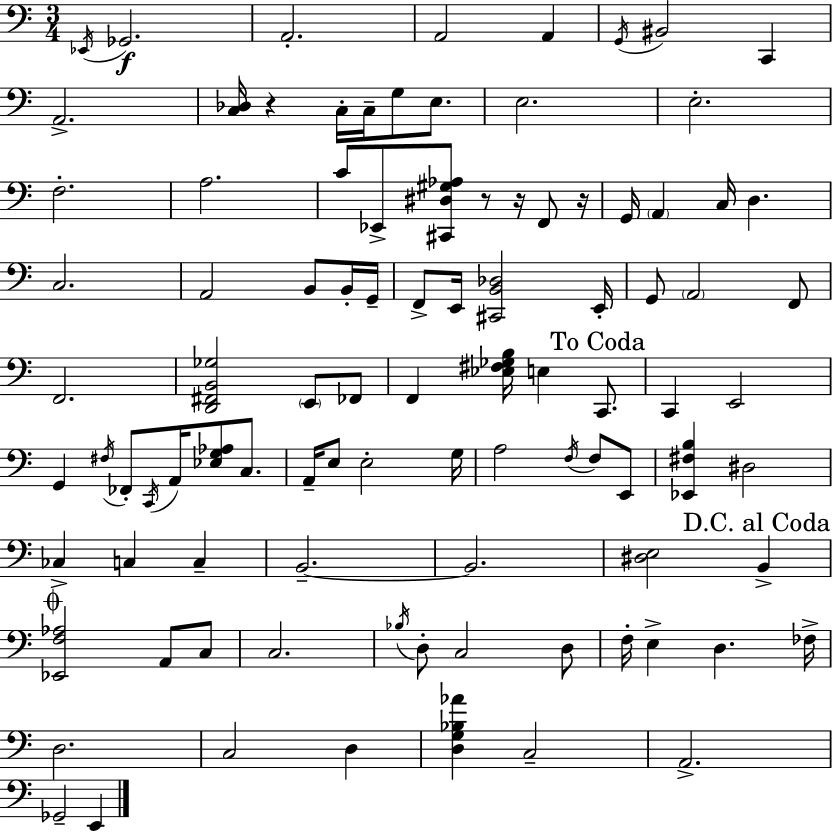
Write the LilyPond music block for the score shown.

{
  \clef bass
  \numericTimeSignature
  \time 3/4
  \key c \major
  \acciaccatura { ees,16 }\f ges,2. | a,2.-. | a,2 a,4 | \acciaccatura { g,16 } bis,2 c,4 | \break a,2.-> | <c des>16 r4 c16-. c16-- g8 e8. | e2. | e2.-. | \break f2.-. | a2. | c'8 ees,8-> <cis, dis gis aes>8 r8 r16 f,8 r16 | g,16 \parenthesize a,4 c16 d4. | \break c2. | a,2 b,8 b,16-. g,16-- | f,8-> e,16 <cis, b, des>2 e,16-. | g,8 \parenthesize a,2 f,8 | \break f,2. | <d, fis, b, ges>2 \parenthesize e,8 fes,8 | f,4 <ees fis ges b>16 e4 c,8. | \once \override Score.RehearsalMark.break-visibility = #begin-of-line-invisible \once \override Score.RehearsalMark.self-alignment-X = #RIGHT \mark "To Coda" c,4 e,2 | \break g,4 \acciaccatura { fis16 } fes,8-. \acciaccatura { c,16 } a,16 <ees g aes>8 c8. | a,16-- e8 e2-. g16 | a2 \acciaccatura { f16 } f8 e,8 | <ees, fis b>4 dis2 | \break ces4-> c4 c4-- | b,2.--~ | b,2. | <dis e>2 b,4-> | \break \once \override Score.RehearsalMark.break-visibility = #begin-of-line-invisible \once \override Score.RehearsalMark.self-alignment-X = #RIGHT \mark "D.C. al Coda" <>^\markup { \musicglyph "scripts.coda" } <ees, f aes>2 a,8 c8 | c2. | \acciaccatura { bes16 } d8-. c2 d8 | f16-. e4-> d4. fes16-> | \break d2. | c2 d4 | <d g bes aes'>4 c2-- | a,2.-> | \break ges,2-- e,4 | \bar "|."
}